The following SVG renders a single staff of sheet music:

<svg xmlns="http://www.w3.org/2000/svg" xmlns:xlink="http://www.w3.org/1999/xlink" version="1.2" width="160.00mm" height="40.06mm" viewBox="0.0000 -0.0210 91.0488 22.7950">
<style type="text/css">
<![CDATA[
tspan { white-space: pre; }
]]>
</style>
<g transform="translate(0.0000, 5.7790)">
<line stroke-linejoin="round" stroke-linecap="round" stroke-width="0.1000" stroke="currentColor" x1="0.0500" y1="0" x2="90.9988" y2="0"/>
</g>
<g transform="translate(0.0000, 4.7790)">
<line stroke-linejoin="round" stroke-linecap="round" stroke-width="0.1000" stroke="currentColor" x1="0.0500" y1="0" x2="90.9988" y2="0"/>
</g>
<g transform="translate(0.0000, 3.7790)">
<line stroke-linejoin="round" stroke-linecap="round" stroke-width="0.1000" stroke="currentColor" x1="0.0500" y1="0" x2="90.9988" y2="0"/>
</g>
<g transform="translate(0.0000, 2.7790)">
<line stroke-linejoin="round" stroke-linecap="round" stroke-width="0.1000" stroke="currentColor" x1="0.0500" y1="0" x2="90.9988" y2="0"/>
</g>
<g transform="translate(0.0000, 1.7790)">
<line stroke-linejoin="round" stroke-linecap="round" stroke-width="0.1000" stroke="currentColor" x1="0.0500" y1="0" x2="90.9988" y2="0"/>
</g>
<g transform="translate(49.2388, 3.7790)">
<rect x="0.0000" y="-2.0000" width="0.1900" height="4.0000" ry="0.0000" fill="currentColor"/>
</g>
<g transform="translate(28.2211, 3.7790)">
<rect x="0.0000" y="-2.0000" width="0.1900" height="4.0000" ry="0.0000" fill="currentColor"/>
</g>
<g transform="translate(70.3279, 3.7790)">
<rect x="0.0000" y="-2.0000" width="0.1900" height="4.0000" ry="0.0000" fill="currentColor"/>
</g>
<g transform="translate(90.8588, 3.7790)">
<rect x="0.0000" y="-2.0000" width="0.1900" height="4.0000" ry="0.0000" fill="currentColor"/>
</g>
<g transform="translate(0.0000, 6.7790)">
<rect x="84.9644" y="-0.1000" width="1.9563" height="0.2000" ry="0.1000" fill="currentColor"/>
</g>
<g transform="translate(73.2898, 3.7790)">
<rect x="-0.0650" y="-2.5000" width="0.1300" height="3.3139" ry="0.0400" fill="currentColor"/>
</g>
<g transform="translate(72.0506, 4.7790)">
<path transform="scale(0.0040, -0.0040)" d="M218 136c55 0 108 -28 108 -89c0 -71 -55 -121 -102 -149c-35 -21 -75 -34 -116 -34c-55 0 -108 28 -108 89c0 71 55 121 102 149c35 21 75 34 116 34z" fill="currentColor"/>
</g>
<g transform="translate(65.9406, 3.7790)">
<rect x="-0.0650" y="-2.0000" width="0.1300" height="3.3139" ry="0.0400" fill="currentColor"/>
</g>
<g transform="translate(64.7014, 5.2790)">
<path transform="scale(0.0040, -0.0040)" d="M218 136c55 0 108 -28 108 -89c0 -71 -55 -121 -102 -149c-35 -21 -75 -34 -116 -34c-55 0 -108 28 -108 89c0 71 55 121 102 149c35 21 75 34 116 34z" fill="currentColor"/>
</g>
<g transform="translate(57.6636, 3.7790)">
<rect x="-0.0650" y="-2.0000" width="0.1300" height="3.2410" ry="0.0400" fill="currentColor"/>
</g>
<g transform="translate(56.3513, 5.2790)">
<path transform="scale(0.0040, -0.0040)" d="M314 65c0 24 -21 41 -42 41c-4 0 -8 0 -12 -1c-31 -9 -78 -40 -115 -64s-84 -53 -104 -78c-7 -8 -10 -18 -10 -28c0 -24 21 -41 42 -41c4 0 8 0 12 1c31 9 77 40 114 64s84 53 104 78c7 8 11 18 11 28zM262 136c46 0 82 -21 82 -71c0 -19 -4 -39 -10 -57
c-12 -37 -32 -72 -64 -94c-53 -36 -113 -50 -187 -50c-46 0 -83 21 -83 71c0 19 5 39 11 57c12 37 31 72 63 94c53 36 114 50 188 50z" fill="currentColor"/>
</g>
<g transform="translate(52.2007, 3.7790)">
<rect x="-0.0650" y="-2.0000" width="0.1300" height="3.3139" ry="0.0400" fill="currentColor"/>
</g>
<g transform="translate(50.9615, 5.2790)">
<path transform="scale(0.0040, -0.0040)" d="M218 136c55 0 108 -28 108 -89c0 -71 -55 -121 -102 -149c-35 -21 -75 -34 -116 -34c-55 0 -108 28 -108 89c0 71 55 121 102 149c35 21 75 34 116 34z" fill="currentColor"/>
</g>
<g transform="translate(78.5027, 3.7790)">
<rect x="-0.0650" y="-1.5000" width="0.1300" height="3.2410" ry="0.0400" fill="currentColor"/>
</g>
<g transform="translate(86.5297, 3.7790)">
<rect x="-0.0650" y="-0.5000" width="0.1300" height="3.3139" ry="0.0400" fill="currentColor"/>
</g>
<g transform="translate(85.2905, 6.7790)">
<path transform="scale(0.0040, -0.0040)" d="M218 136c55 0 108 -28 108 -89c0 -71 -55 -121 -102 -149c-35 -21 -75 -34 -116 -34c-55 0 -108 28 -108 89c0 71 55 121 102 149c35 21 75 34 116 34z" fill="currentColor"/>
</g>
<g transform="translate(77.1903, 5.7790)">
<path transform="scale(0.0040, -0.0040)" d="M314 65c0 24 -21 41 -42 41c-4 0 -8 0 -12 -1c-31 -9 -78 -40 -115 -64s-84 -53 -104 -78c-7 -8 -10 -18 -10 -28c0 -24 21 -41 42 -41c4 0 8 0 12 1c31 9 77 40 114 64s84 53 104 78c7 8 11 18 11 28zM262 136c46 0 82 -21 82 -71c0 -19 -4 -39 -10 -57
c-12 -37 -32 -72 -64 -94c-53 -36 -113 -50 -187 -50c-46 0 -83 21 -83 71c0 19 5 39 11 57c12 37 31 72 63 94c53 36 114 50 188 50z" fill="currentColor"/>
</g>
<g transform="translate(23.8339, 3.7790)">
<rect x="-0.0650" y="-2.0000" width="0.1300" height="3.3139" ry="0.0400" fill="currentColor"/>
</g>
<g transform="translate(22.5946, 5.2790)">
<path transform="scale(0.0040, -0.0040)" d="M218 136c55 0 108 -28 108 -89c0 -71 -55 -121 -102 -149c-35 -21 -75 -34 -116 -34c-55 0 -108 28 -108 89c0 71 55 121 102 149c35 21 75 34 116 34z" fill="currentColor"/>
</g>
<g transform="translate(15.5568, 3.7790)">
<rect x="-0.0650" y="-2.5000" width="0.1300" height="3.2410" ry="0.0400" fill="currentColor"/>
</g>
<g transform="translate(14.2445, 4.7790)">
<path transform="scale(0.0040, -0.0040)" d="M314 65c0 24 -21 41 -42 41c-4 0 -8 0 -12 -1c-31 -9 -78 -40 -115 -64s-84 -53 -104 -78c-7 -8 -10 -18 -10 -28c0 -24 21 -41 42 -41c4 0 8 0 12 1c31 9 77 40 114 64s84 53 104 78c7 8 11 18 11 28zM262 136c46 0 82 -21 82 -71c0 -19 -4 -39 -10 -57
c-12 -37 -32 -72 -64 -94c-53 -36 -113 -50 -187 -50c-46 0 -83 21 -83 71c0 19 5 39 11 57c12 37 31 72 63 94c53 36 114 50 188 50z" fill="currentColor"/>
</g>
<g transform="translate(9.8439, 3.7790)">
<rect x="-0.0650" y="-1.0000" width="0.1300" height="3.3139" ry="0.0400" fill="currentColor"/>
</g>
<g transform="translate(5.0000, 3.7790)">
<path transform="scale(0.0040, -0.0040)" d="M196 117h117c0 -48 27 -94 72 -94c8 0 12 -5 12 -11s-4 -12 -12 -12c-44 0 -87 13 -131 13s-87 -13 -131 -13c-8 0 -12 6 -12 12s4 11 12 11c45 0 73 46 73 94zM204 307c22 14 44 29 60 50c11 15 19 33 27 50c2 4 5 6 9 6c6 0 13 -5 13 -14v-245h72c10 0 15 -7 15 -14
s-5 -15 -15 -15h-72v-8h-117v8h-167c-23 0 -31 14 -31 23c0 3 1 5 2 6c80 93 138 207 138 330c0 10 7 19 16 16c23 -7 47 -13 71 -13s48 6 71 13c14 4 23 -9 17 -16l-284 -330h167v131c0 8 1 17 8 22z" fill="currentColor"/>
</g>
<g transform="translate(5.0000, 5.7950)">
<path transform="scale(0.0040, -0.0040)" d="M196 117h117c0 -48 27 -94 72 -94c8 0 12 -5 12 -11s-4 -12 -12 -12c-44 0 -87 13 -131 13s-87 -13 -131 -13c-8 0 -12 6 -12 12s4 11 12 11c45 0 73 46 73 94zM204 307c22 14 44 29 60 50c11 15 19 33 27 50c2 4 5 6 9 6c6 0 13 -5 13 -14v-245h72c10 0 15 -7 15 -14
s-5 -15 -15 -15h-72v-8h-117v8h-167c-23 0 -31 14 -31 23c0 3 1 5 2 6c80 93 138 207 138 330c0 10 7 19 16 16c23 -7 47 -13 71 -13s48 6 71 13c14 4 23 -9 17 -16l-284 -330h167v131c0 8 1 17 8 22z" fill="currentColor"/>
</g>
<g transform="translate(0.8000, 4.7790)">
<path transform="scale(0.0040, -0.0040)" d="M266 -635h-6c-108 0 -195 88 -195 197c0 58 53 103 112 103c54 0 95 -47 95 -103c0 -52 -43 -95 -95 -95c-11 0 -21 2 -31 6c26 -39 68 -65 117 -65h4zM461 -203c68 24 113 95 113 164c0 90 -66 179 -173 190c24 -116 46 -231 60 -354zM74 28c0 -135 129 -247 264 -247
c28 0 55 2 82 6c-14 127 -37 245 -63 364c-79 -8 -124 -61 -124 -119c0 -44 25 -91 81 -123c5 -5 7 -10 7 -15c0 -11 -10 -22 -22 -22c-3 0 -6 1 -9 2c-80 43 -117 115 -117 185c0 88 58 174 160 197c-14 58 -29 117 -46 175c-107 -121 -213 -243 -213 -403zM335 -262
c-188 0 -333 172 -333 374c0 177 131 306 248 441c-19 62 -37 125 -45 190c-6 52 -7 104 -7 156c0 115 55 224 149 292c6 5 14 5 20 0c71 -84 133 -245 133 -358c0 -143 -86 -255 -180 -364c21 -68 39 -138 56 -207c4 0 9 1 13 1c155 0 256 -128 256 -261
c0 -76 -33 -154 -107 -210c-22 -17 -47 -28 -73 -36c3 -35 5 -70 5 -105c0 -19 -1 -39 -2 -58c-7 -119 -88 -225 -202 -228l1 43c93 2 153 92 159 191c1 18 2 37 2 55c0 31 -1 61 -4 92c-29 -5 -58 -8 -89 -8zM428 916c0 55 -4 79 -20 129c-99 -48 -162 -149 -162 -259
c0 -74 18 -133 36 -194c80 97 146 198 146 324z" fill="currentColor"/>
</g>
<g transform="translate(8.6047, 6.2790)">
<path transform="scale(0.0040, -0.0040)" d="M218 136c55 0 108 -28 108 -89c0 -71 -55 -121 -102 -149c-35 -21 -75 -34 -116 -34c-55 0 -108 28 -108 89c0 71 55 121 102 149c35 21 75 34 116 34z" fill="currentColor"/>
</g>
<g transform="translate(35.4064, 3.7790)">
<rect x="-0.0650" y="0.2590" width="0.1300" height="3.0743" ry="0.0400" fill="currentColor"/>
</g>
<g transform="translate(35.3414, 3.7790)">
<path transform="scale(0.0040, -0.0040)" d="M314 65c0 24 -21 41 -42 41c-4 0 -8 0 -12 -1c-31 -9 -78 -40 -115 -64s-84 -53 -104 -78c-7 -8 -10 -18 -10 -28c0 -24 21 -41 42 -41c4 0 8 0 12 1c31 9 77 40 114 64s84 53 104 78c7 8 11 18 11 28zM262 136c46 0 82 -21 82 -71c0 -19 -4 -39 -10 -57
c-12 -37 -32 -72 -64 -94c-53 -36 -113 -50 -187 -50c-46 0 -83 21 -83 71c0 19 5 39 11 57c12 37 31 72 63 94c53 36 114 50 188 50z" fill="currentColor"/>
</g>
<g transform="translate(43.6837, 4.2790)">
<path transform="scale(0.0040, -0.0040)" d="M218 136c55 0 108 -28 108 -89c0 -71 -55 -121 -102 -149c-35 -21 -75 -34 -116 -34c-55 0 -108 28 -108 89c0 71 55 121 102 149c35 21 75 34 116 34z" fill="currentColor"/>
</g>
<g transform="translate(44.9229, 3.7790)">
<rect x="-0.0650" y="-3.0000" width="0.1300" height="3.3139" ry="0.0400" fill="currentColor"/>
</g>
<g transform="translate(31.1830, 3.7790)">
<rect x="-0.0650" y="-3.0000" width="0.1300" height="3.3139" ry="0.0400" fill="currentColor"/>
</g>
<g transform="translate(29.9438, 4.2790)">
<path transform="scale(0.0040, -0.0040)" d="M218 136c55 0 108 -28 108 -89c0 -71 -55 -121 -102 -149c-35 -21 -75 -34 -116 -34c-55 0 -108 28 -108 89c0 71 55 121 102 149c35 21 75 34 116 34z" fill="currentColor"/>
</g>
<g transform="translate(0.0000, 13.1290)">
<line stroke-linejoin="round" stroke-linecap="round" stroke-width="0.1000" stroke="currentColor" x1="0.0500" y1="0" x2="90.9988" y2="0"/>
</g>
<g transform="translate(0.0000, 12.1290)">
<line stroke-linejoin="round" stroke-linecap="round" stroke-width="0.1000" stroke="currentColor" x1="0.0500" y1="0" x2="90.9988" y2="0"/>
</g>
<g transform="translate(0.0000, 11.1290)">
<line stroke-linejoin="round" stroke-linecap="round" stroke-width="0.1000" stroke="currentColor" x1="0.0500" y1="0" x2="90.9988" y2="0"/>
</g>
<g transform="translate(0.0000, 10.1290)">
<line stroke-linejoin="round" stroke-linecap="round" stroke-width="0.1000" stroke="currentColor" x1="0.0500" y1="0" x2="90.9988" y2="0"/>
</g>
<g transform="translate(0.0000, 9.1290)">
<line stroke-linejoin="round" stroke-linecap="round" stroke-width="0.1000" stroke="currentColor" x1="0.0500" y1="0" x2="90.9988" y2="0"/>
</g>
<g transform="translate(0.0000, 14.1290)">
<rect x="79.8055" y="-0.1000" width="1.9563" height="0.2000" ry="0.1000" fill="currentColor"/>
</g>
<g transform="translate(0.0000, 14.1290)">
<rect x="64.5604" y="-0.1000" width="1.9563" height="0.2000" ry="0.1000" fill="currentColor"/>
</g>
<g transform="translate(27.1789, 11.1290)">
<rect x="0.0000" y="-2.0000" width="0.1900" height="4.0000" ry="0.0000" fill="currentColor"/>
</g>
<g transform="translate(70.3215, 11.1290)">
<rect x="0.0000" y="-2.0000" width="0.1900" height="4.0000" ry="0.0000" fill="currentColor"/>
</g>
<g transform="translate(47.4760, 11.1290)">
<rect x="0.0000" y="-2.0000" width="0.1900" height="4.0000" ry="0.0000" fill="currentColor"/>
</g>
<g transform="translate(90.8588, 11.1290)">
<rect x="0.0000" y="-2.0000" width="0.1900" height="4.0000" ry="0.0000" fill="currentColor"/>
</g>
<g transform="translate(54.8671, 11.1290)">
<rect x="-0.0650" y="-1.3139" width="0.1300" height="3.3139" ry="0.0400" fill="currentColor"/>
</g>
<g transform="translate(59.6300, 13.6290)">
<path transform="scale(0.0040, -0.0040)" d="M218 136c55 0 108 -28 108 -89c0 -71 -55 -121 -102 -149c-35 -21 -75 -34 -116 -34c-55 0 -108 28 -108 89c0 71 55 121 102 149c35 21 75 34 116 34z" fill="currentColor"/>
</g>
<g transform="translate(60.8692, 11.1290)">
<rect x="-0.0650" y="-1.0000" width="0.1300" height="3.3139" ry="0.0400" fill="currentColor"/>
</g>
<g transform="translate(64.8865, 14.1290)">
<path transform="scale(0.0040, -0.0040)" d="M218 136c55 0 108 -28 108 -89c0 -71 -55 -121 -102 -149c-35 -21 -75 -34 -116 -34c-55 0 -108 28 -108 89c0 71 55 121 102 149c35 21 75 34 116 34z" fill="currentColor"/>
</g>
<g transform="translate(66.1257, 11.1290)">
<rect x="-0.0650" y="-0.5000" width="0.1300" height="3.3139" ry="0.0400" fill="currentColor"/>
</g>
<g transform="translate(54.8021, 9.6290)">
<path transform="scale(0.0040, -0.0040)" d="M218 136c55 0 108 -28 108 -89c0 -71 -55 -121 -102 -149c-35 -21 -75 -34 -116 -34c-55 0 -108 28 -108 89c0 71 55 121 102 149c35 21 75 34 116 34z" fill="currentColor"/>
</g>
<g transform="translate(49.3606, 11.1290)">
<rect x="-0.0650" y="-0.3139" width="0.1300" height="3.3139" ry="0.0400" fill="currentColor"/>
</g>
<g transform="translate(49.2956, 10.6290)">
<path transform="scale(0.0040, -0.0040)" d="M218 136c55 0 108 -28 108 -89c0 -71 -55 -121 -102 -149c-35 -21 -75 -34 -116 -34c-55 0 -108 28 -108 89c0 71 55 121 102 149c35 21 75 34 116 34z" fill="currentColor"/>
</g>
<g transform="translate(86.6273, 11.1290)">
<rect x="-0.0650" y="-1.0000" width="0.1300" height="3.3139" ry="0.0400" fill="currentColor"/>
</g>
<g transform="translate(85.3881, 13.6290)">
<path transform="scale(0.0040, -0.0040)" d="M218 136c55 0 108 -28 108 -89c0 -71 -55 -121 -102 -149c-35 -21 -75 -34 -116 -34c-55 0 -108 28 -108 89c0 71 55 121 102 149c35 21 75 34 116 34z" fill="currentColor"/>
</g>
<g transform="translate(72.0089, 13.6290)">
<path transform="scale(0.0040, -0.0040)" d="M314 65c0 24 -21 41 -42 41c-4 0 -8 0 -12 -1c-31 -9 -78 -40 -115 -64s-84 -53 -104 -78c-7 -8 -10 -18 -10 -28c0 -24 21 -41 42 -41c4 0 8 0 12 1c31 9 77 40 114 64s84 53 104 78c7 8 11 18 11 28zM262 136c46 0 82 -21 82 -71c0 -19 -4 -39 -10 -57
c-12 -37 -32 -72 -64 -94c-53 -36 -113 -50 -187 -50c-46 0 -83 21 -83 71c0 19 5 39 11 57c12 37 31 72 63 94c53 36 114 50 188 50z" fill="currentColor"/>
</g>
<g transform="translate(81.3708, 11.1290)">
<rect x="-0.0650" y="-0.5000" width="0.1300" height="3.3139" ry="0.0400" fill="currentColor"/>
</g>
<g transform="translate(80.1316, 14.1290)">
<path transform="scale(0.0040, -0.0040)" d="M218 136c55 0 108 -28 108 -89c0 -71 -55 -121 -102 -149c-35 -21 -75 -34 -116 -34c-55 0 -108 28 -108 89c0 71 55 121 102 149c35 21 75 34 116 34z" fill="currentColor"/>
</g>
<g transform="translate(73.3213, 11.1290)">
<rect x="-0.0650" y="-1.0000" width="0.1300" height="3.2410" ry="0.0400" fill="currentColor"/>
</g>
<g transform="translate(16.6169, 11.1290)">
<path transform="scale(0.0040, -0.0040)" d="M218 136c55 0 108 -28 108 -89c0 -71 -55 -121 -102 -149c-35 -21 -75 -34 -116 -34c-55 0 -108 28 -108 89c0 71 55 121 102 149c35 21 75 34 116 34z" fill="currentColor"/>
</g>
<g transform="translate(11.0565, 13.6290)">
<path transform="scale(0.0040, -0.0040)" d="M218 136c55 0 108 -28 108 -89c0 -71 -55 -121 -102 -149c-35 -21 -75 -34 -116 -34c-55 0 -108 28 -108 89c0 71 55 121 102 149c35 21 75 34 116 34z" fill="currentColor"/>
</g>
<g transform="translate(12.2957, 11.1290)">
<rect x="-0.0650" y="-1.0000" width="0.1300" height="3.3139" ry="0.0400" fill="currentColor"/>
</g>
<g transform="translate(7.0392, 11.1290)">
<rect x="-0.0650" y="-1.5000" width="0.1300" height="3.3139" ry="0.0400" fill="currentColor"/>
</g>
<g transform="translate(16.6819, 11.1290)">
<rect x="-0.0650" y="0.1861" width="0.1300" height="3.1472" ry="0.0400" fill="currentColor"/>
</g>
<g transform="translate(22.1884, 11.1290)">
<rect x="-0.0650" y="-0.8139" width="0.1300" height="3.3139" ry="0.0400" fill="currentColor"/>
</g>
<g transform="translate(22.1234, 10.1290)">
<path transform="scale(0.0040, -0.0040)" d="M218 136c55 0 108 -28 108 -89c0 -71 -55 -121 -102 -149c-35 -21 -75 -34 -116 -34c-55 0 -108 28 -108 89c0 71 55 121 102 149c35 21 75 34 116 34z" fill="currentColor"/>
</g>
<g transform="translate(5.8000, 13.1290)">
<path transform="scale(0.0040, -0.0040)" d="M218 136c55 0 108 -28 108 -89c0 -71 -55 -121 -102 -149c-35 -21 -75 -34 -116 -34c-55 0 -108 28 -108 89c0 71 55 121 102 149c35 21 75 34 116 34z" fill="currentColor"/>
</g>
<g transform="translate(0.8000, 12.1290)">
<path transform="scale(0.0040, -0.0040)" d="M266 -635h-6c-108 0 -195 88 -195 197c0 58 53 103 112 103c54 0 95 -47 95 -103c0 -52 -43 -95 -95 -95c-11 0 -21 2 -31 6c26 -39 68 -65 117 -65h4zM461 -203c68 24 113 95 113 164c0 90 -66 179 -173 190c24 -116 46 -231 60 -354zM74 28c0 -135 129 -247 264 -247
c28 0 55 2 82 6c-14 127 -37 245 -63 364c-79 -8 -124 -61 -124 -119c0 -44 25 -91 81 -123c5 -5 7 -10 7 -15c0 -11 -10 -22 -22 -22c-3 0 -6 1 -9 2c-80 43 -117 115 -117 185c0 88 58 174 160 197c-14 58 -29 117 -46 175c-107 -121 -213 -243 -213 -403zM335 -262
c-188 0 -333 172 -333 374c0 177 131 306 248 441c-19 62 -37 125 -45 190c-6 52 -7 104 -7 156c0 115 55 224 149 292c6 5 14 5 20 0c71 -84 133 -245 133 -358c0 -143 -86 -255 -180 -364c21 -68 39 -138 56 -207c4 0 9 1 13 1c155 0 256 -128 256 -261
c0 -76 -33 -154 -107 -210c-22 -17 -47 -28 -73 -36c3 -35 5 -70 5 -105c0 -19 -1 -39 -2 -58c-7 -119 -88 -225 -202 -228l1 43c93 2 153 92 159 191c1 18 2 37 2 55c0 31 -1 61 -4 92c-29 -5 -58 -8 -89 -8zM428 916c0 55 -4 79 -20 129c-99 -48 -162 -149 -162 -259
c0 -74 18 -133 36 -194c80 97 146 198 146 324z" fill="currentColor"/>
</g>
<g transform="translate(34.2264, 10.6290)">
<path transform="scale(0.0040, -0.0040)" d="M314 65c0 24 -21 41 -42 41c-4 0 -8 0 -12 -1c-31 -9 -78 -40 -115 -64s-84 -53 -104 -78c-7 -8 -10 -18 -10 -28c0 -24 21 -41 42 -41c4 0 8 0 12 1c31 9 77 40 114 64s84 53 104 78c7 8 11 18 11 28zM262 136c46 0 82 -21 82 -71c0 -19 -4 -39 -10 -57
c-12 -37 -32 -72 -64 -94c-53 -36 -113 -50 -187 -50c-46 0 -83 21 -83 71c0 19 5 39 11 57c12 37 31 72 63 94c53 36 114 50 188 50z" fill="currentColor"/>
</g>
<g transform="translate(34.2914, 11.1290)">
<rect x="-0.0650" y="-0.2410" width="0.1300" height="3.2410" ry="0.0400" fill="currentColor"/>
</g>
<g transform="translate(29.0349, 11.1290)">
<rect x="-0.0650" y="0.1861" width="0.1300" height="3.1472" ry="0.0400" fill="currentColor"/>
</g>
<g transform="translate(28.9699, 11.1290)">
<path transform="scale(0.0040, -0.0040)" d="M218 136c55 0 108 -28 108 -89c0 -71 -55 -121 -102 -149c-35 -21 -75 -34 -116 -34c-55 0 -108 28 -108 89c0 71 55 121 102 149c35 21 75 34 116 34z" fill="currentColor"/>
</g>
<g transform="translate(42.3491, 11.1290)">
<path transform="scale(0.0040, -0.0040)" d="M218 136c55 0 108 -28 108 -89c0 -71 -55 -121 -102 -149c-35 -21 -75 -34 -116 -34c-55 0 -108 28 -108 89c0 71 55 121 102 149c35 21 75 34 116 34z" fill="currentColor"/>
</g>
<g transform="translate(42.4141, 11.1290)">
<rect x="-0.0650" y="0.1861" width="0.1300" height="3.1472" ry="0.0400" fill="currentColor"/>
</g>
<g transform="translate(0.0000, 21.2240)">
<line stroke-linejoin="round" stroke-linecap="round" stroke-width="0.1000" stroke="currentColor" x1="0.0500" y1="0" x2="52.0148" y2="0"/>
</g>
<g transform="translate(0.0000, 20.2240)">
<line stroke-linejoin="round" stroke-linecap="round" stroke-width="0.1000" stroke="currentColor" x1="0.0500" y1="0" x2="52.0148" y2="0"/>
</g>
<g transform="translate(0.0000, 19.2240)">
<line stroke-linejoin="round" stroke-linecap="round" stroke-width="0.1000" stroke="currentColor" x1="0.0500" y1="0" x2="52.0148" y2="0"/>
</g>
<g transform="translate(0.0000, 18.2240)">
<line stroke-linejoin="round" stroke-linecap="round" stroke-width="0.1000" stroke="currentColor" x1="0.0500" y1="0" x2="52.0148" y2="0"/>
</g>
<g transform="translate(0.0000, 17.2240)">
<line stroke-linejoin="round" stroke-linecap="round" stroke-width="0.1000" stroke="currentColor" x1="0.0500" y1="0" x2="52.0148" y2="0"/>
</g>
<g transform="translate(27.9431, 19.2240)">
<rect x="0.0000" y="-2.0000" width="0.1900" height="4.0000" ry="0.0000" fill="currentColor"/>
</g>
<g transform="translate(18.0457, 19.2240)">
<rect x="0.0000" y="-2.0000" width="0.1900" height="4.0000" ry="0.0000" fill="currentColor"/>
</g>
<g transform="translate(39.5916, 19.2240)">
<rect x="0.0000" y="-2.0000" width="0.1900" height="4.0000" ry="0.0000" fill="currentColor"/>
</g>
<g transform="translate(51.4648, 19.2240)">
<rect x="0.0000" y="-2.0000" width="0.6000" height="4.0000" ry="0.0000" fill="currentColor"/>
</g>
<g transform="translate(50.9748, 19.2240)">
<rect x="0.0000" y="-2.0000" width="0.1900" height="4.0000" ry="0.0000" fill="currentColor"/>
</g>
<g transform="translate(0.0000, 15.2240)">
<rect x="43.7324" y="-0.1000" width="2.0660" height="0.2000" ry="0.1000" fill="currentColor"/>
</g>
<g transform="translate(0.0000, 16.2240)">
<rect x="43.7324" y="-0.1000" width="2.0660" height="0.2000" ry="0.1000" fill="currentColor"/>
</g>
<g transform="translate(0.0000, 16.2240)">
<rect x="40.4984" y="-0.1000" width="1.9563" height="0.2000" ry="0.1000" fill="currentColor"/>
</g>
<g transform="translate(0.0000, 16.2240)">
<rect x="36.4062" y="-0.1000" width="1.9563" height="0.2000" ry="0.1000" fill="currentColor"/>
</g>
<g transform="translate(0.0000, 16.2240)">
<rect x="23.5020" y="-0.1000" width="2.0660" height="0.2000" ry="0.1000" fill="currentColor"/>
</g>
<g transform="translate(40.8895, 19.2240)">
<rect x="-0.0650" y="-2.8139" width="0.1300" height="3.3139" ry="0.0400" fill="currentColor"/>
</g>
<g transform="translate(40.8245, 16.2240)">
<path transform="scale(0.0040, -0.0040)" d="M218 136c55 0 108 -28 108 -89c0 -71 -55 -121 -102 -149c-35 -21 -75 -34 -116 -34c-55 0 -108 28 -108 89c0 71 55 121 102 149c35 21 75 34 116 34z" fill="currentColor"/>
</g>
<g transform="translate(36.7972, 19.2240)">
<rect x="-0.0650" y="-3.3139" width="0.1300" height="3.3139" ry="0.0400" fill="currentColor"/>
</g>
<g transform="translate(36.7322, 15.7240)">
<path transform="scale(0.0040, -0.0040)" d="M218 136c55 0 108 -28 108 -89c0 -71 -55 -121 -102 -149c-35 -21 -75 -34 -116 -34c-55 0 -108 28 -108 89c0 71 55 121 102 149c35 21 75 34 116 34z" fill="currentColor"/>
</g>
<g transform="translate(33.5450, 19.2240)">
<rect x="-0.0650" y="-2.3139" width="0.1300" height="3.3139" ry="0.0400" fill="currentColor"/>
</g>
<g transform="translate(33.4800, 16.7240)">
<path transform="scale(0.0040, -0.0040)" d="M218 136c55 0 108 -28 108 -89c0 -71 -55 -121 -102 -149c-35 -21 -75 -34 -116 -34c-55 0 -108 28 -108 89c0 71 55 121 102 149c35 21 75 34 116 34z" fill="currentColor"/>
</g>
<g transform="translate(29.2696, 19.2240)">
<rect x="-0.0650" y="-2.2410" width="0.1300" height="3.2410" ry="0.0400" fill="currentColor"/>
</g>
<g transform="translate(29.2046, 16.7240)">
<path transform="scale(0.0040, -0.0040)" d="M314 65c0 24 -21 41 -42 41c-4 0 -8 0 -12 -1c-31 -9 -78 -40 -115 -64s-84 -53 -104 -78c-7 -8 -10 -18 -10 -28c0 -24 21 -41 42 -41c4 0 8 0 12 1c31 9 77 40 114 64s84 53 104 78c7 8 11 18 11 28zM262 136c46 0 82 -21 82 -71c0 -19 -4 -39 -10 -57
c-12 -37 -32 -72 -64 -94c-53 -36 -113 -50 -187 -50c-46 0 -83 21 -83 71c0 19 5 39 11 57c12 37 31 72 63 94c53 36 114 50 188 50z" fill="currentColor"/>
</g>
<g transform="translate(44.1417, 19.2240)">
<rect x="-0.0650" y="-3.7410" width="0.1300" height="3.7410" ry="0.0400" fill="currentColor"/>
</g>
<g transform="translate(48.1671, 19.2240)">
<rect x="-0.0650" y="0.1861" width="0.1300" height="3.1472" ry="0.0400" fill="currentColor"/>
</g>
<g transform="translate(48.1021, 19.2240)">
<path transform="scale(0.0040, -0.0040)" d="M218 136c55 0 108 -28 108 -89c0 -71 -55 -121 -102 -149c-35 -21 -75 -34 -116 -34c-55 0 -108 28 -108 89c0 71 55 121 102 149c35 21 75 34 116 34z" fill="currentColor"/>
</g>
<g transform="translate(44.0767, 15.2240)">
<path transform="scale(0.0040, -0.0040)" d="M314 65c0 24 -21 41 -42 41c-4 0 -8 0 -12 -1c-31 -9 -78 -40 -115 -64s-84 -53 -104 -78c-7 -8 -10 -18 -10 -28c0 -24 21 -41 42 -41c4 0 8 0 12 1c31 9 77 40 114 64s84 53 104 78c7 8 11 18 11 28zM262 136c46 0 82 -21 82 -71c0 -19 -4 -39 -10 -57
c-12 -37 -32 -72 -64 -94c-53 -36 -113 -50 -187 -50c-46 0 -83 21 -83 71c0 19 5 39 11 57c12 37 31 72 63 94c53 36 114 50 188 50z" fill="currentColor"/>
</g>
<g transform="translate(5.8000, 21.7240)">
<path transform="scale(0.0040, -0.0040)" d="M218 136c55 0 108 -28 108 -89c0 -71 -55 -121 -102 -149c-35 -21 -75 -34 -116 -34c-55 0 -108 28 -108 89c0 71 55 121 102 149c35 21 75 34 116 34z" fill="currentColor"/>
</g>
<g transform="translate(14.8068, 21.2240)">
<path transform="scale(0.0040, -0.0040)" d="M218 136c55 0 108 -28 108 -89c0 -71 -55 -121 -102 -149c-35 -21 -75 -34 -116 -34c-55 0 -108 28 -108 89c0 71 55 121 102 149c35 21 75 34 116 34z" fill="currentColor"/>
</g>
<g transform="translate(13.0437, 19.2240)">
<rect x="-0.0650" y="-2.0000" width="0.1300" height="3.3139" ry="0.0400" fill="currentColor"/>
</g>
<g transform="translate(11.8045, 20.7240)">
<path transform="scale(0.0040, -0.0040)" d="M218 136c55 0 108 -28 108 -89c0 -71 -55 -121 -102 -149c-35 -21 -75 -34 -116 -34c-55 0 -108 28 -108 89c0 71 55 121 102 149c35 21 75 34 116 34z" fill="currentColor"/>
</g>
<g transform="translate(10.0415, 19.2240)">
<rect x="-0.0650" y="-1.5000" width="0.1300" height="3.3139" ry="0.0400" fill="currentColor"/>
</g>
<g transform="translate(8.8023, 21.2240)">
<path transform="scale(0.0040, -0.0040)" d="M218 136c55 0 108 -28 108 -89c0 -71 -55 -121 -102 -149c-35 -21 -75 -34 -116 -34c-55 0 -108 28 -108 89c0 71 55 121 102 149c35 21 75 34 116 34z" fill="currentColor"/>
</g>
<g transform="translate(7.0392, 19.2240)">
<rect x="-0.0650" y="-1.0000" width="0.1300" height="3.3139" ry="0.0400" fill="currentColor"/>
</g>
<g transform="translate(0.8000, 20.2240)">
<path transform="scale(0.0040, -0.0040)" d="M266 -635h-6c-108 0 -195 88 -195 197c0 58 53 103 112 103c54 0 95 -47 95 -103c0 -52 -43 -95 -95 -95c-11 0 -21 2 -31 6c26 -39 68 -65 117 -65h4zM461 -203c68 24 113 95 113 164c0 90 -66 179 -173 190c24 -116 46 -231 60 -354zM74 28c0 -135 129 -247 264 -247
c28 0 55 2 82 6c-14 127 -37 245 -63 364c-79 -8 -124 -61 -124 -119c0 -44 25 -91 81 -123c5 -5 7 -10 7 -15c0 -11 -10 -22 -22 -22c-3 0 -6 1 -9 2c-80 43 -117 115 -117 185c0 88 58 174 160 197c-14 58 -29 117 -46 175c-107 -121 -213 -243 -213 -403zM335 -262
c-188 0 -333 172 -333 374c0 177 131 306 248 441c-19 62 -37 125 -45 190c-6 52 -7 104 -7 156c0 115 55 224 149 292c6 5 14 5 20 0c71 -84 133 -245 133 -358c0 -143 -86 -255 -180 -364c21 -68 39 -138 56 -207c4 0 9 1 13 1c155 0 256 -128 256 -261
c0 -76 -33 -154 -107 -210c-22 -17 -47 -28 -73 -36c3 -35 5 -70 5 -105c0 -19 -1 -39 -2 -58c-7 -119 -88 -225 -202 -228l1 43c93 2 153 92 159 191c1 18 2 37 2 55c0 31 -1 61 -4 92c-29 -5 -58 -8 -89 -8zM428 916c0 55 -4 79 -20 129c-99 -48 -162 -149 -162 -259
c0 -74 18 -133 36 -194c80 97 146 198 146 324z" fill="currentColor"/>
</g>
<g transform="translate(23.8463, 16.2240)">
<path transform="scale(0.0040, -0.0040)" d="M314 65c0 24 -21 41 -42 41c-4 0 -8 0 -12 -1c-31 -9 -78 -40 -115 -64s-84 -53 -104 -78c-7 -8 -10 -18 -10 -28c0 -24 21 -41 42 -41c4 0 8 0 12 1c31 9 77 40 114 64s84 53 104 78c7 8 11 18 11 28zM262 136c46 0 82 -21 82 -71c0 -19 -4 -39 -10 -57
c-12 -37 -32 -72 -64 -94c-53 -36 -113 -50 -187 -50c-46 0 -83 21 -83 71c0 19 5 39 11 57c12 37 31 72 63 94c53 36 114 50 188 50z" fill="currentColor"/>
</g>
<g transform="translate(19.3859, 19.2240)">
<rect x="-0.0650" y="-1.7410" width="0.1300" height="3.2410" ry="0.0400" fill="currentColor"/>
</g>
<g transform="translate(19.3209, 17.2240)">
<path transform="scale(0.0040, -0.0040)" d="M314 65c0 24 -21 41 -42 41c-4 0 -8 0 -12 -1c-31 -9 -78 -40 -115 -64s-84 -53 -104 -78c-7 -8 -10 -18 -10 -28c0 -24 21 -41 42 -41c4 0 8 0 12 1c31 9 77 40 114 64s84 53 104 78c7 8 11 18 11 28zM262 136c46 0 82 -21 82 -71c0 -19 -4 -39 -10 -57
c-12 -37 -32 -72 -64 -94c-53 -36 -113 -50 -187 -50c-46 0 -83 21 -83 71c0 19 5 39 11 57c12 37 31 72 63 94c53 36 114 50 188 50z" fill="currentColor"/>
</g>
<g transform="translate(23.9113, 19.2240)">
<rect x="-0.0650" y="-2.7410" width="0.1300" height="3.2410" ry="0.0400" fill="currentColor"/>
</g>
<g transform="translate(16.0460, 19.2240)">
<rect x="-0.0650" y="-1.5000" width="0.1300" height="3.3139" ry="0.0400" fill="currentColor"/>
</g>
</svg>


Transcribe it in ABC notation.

X:1
T:
M:4/4
L:1/8
K:C
D2 G4 F2 | A2 B4 A2 | F2 F4 F2 | G2 E4 C2 |
E2 D2 B2 d2 | B2 c4 B2 | c2 e2 D2 C2 | D4 C2 D2 |
D2 E2 F2 E2 | f4 a4 | g4 g2 b2 | a2 c'4 B2 |]